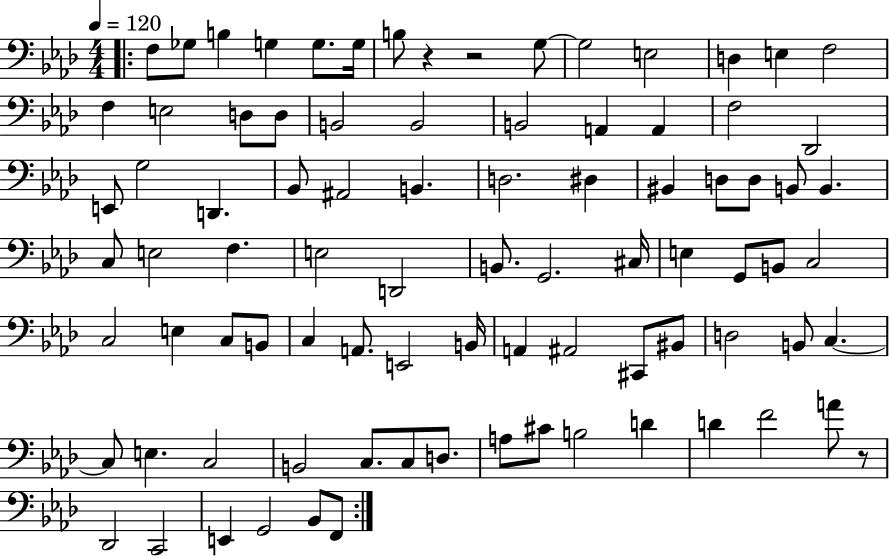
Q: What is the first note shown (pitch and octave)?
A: F3